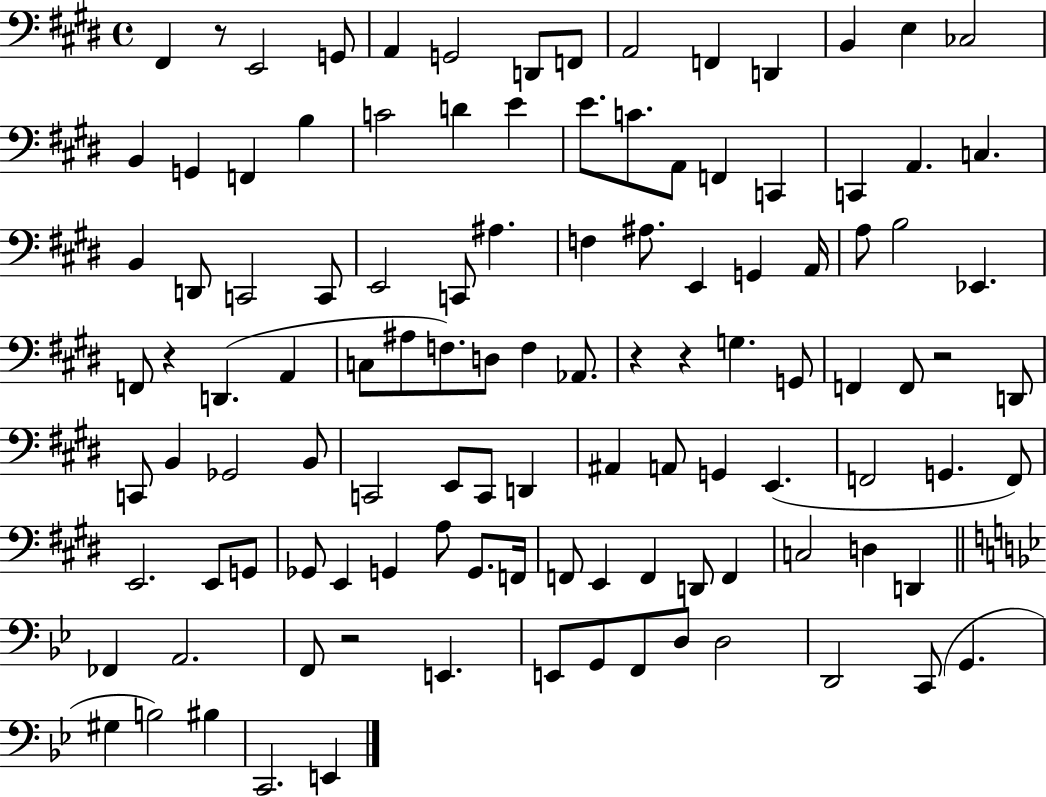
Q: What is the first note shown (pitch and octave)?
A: F#2